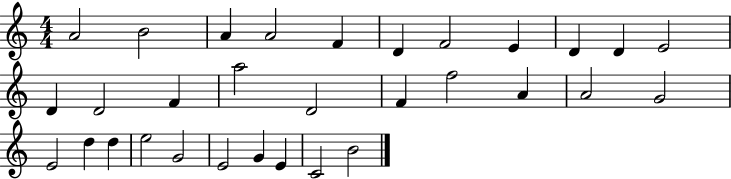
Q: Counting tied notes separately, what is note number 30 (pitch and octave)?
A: C4